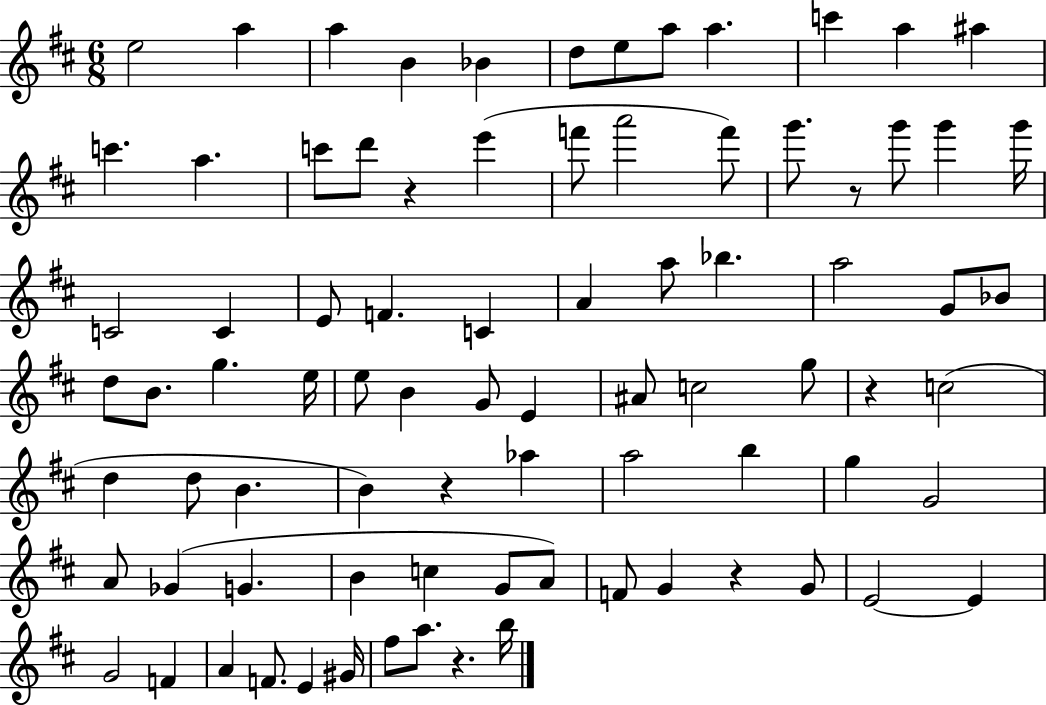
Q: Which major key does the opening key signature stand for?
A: D major